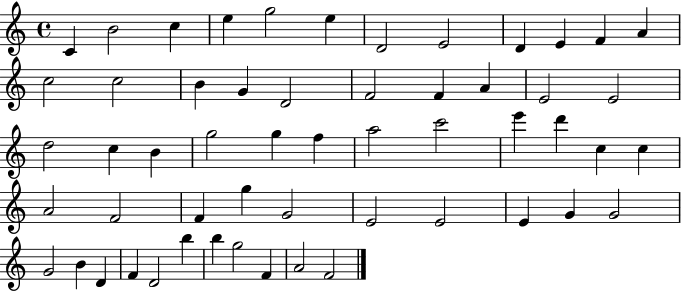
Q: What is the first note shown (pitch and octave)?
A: C4